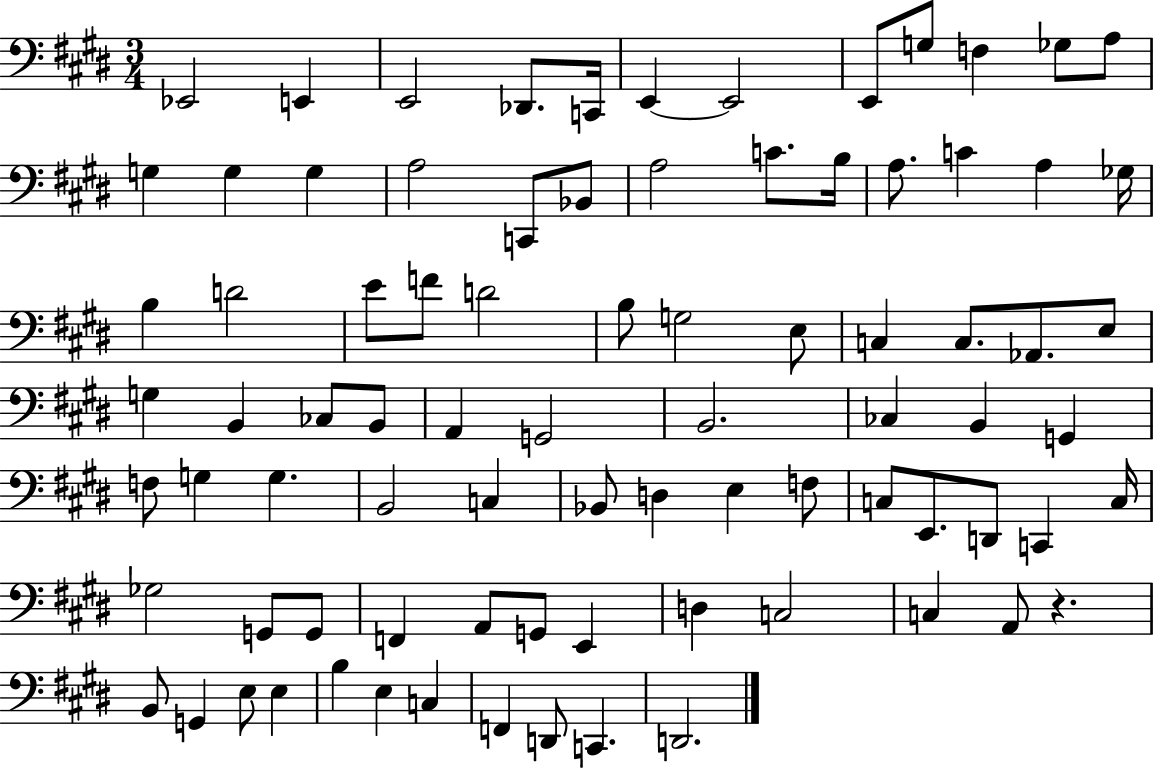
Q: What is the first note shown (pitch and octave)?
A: Eb2